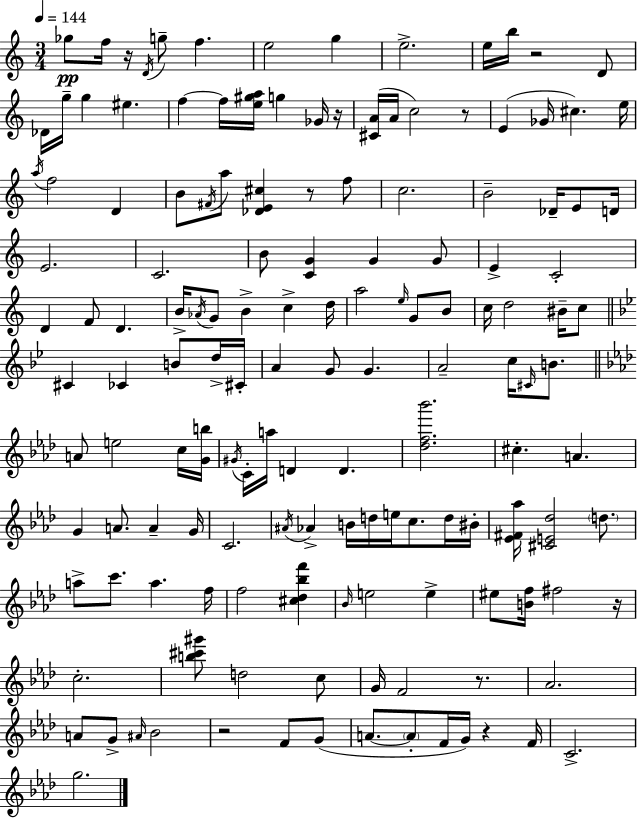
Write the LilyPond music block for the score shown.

{
  \clef treble
  \numericTimeSignature
  \time 3/4
  \key c \major
  \tempo 4 = 144
  ges''8\pp f''16 r16 \acciaccatura { d'16 } g''8-- f''4. | e''2 g''4 | e''2.-> | e''16 b''16 r2 d'8 | \break des'16 g''16-- g''4 eis''4. | f''4~ f''16 <e'' gis'' a''>16 g''4 ges'16 r16 | <cis' a'>16( a'16 c''2) r8 | e'4( ges'16 cis''4.) e''16 | \break \acciaccatura { a''16 } f''2 d'4 | b'8 \acciaccatura { fis'16 } a''8 <des' e' cis''>4 r8 f''8 | c''2. | b'2-- des'16-- e'8 d'16 | \break e'2. | c'2. | b'8 <c' g'>4 g'4 g'8 | e'4-> c'2-. | \break d'4 f'8 d'4. | b'16-> \acciaccatura { aes'16 } g'8 b'4-> c''4-> d''16 | a''2 \grace { e''16 } g'8 b'8 | c''16 d''2 bis'16-- c''8 | \break \bar "||" \break \key bes \major cis'4 ces'4 b'8 d''16-> cis'16-. | a'4 g'8 g'4. | a'2-- c''16 \grace { cis'16 } b'8. | \bar "||" \break \key f \minor a'8 e''2 c''16 <g' b''>16 | \acciaccatura { gis'16 } c'16-. a''16 d'4 d'4. | <des'' f'' bes'''>2. | cis''4.-. a'4. | \break g'4 a'8. a'4-- g'16 | c'2. | \acciaccatura { ais'16 } aes'4-> b'16 d''16 e''16 c''8. d''16 bis'16-. | <ees' fis' aes''>16 <cis' e' des''>2 \parenthesize d''8. | \break a''8-> c'''8. a''4. f''16 | f''2 <cis'' des'' bes'' f'''>4 | \grace { bes'16 } e''2 e''4-> | eis''8 <b' f''>16 fis''2 r16 | \break c''2.-. | <b'' cis''' gis'''>8 d''2 c''8 | g'16 f'2 r8. | aes'2. | \break a'8 g'8-> \grace { ais'16 } bes'2 | r2 f'8 g'8( | a'8.~ \parenthesize a'8-. f'16 g'16) r4 f'16 | c'2.-> | \break g''2. | \bar "|."
}